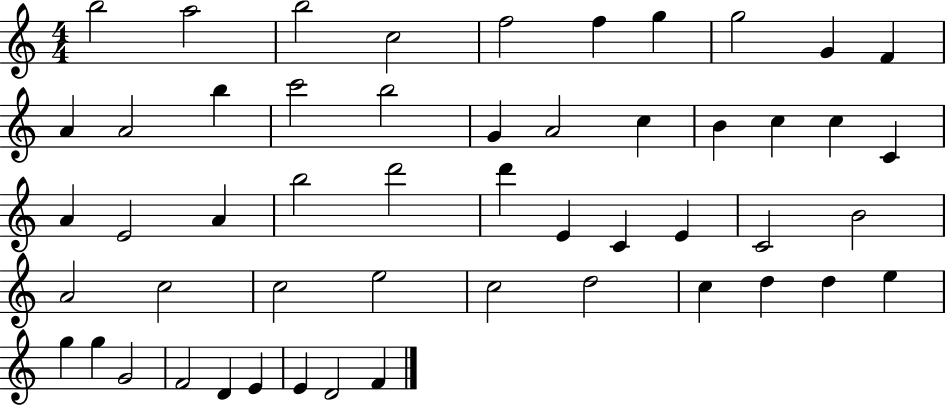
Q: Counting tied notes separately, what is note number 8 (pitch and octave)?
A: G5